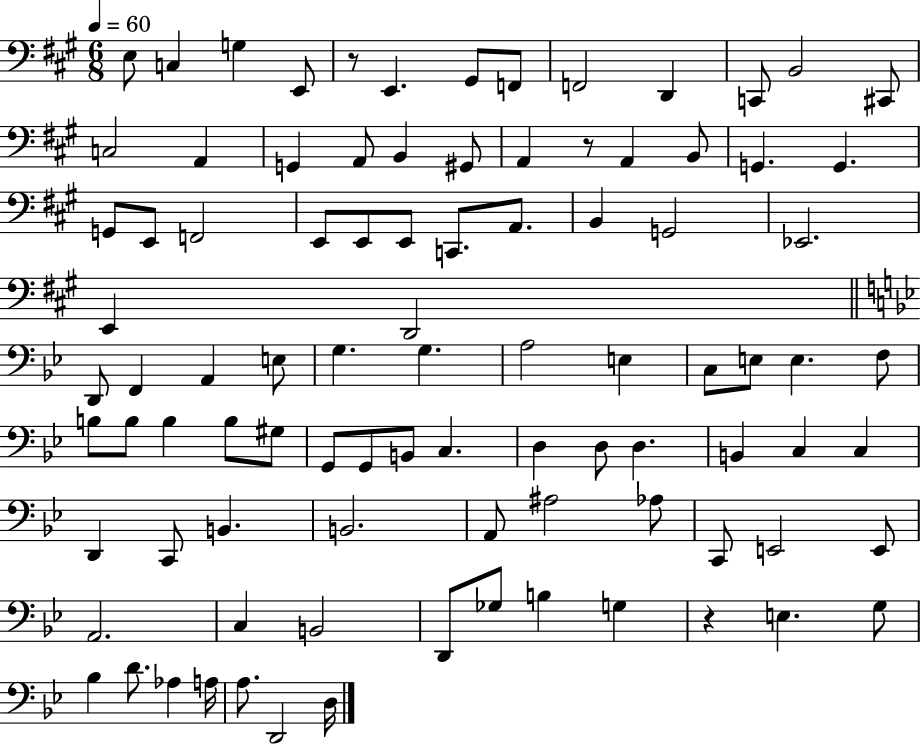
{
  \clef bass
  \numericTimeSignature
  \time 6/8
  \key a \major
  \tempo 4 = 60
  e8 c4 g4 e,8 | r8 e,4. gis,8 f,8 | f,2 d,4 | c,8 b,2 cis,8 | \break c2 a,4 | g,4 a,8 b,4 gis,8 | a,4 r8 a,4 b,8 | g,4. g,4. | \break g,8 e,8 f,2 | e,8 e,8 e,8 c,8. a,8. | b,4 g,2 | ees,2. | \break e,4 d,2 | \bar "||" \break \key bes \major d,8 f,4 a,4 e8 | g4. g4. | a2 e4 | c8 e8 e4. f8 | \break b8 b8 b4 b8 gis8 | g,8 g,8 b,8 c4. | d4 d8 d4. | b,4 c4 c4 | \break d,4 c,8 b,4. | b,2. | a,8 ais2 aes8 | c,8 e,2 e,8 | \break a,2. | c4 b,2 | d,8 ges8 b4 g4 | r4 e4. g8 | \break bes4 d'8. aes4 a16 | a8. d,2 d16 | \bar "|."
}